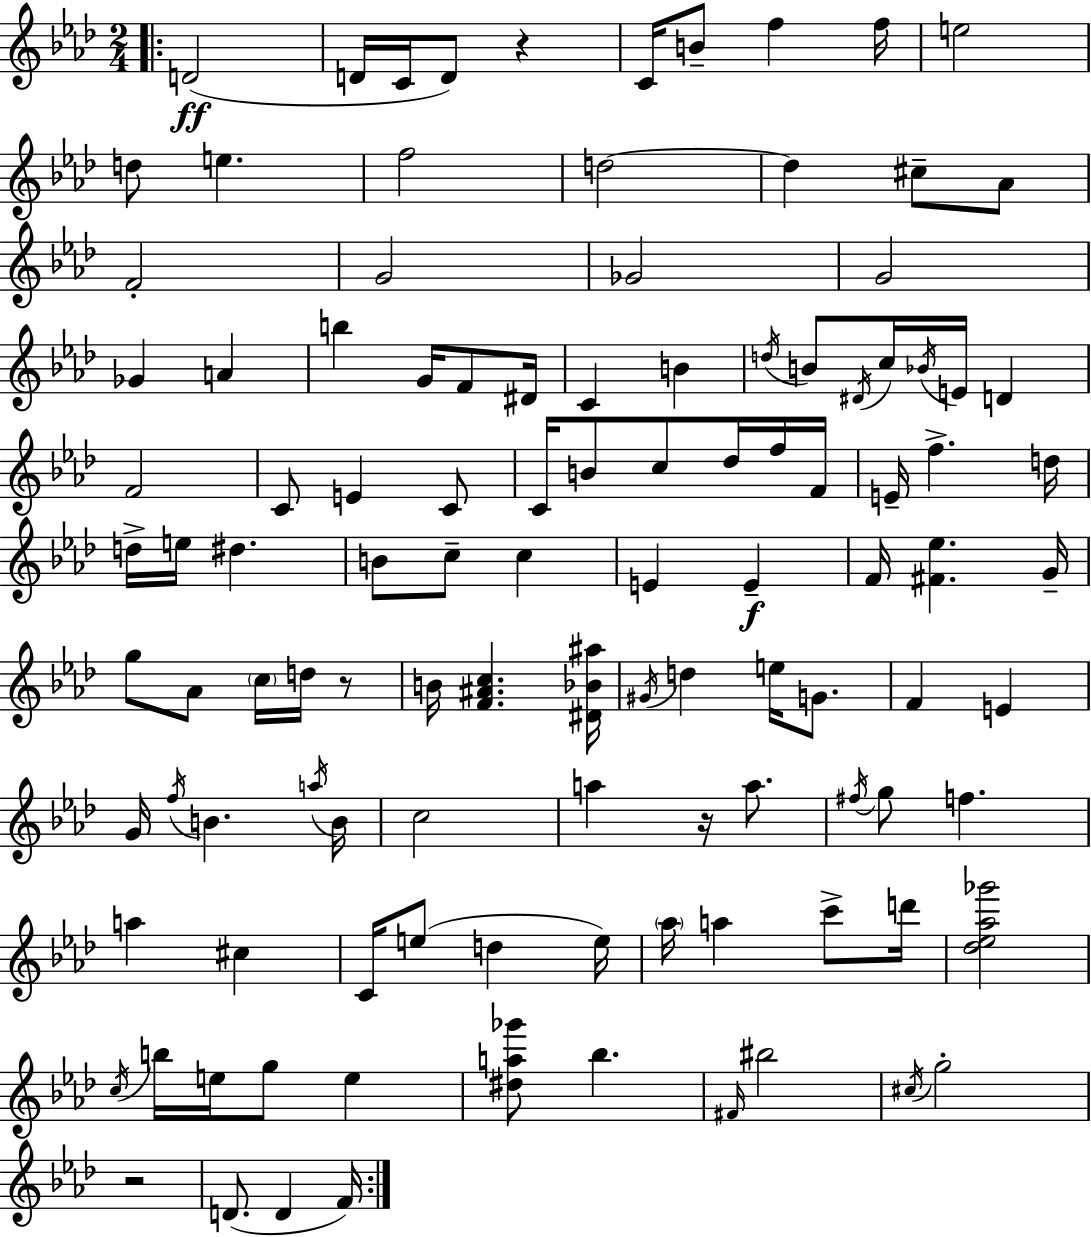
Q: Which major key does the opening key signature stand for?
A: Ab major